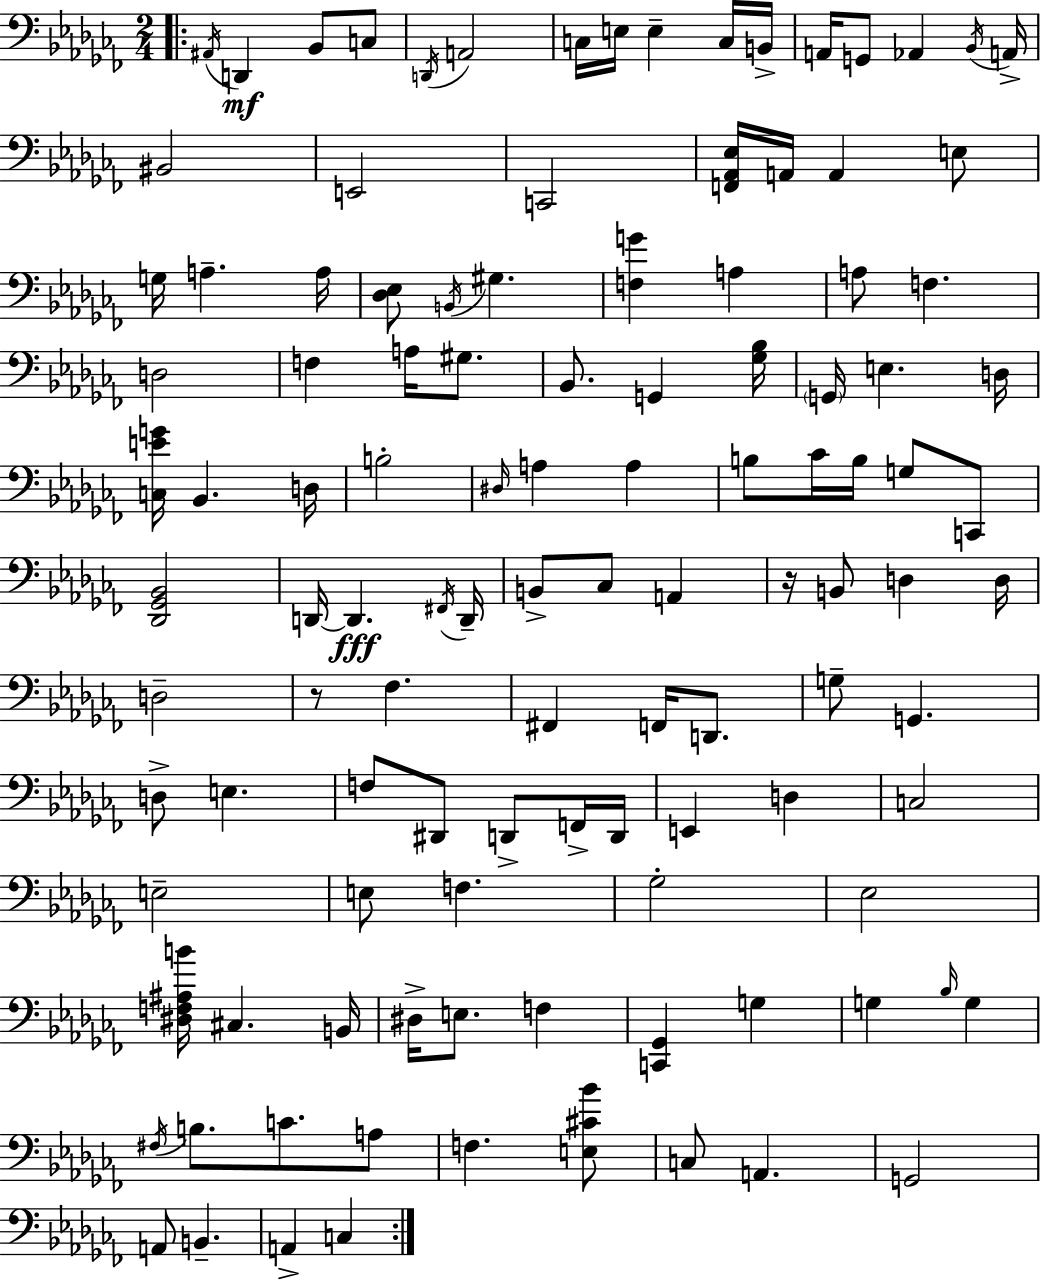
{A#2/s} D2/q Bb2/e C3/e {D2/s} A2/h C3/s E3/s E3/q C3/s B2/s A2/s G2/e Ab2/q {Bb2/s} A2/s B#2/h E2/h C2/h [F2,Ab2,Eb3]/s A2/s A2/q E3/e G3/s A3/q. A3/s [Db3,Eb3]/e {B2/s} G#3/q. [F3,G4]/q A3/q A3/e F3/q. D3/h F3/q A3/s G#3/e. Bb2/e. G2/q [Gb3,Bb3]/s G2/s E3/q. D3/s [C3,E4,G4]/s Bb2/q. D3/s B3/h {D#3/s} A3/q A3/q B3/e Cb4/s B3/s G3/e C2/e [Db2,Gb2,Bb2]/h D2/s D2/q. {F#2/s} D2/s B2/e Cb3/e A2/q R/s B2/e D3/q D3/s D3/h R/e Fb3/q. F#2/q F2/s D2/e. G3/e G2/q. D3/e E3/q. F3/e D#2/e D2/e F2/s D2/s E2/q D3/q C3/h E3/h E3/e F3/q. Gb3/h Eb3/h [D#3,F3,A#3,B4]/s C#3/q. B2/s D#3/s E3/e. F3/q [C2,Gb2]/q G3/q G3/q {Bb3/s} G3/q {F#3/s} B3/e. C4/e. A3/e F3/q. [E3,C#4,Bb4]/e C3/e A2/q. G2/h A2/e B2/q. A2/q C3/q